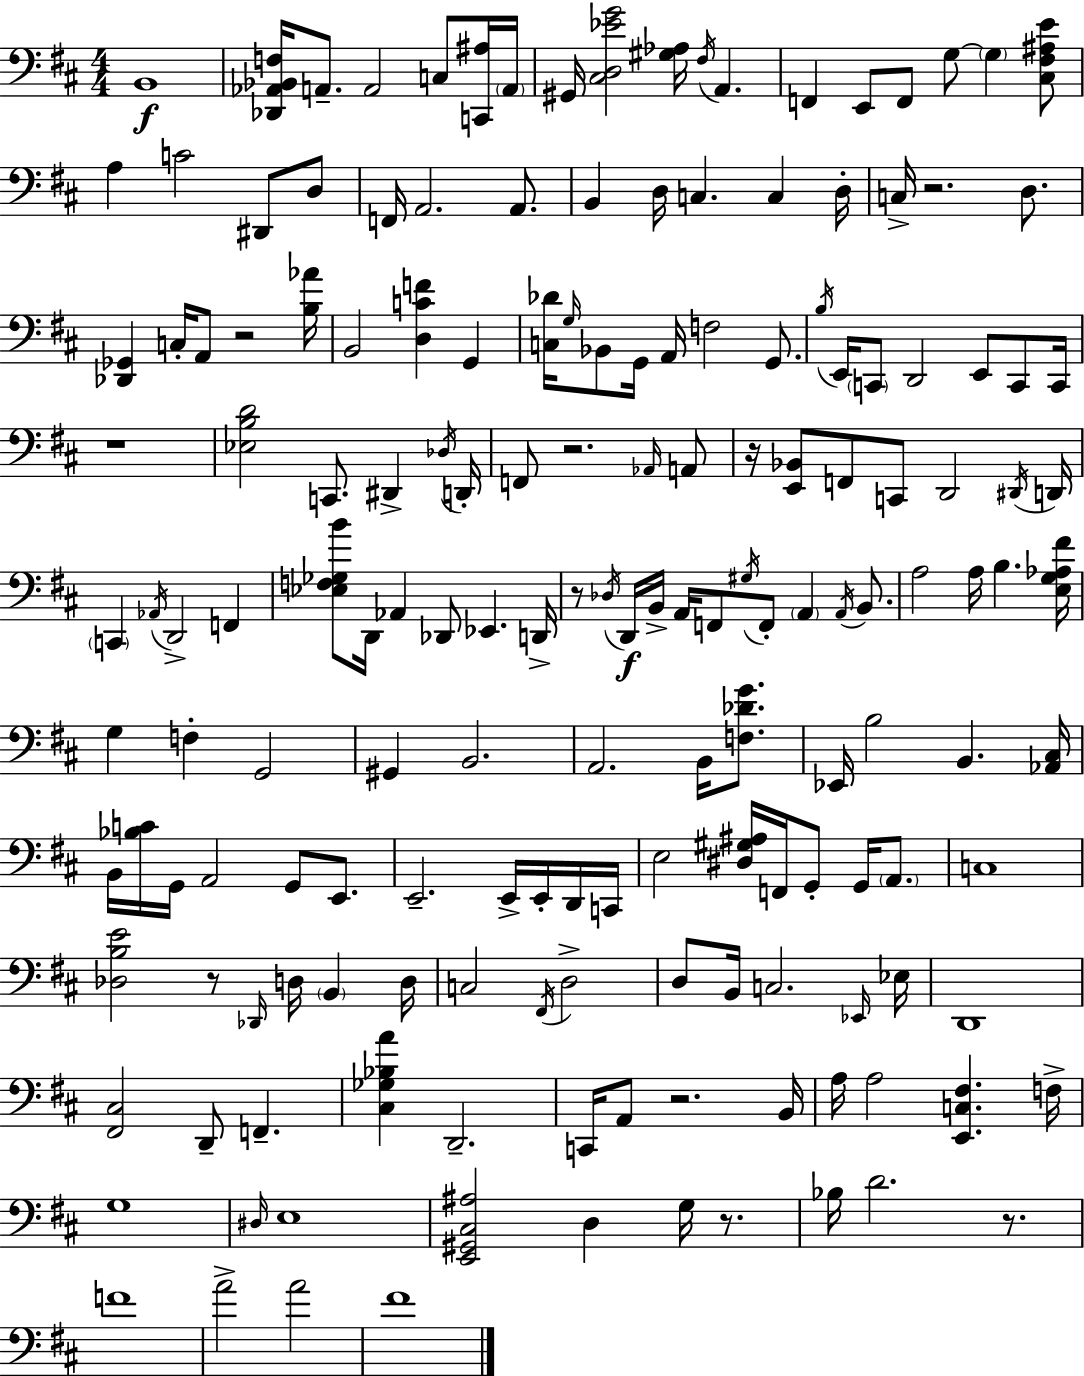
X:1
T:
M:4/4
L:1/8
K:D clef=bass
!f!B,,8 | [_D,,_A,,_B,,=F,]/2 !tenuto!=A,,3/2 =A,,4 =C, [=C,,^A,]/2 =A,,/2 | ^G,,/2 [C,D,_E=G]4 [^G,_A,]/2 {/F,/2} =A,,3 | =F,,2 E,, =F,, G,- G,2 [C,^F,^A,E] |
A,2 =C4 ^D,, =D, | =F,,/2 A,,6 A,,3/2 | B,,2 D,/2 =C,3 =C,2 .D,/2 | !accent!=C,/2 z6 D,3/2 |
[_D,,_G,,]2 .=C,/2 A,, z4 [B,_A]/2 | B,,4 [D,=C=F]2 G,,2 | [=C,_D]/2 {G,/2} _B,, G,,/2 A,,/2 =F,4 G,,3/2 | {/B,/2} E,,/2 =C,, D,,4 E,, =C,, =C,,/2 |
z8 | [_E,B,D]4 =C,,3/2 !accent!^D,,2 {/_D,/2} .=D,,/2 | =F,, z6 {_A,,/2} =A,, | z/2 [E,,_B,,] =F,, =C,, D,,4 {/^D,,/2} =D,,/2 |
=C,,2 {/_A,,/2} !accent!D,,4 =F,,2 | [_E,=F,_G,B] D,,/2 _A,,2 _D,, _E,,3 !accent!=D,,/2 | z {/_D,/2} !f!=D,,/2 !accent!B,,/2 A,,/2 =F,, {/^G,/2} .=F,, A,,2 {/A,,/2} B,,3/2 | A,4 A,/2 B,3 [E,G,_A,F]/2 |
G,2 .=F,2 G,,4 | ^G,,2 B,,6 | A,,6 B,,/2 [=F,_DG]3/2 | _E,,/2 B,4 B,,3 [_A,,C,]/2 |
B,,/2 [_B,=C]/2 G,,/2 A,,4 G,, E,,3/2 | !tenuto!E,,6 !accent!E,,/2 .E,,/2 D,,/2 =C,,/2 | E,4 [^D,^G,^A,]/2 =F,,/2 .=G,, =G,,/2 =A,,3/2 | =C,8 |
[_D,B,E]4 z {_D,,/2} =D,/2 B,,2 =D,/2 | =C,4 {/F,,/2} !accent!D,4 | D, B,,/2 =C,6 {_E,,/2} _E,/2 | D,,8 |
[F,,C,]4 !tenuto!D,, !tenuto!=F,,3 | [C,_G,_B,A]2 !tenuto!D,,6 | =C,,/2 A,, z6 B,,/2 | A,/2 A,4 [E,,=C,F,]3 !accent!=F,/2 |
G,8 | {^D,/2} E,8 | [E,,^G,,C,^A,]4 D,2 =G,/2 z3/2 | _B,/2 D6 z3/2 |
=F8 | !accent!A4 A4 | F8 |]